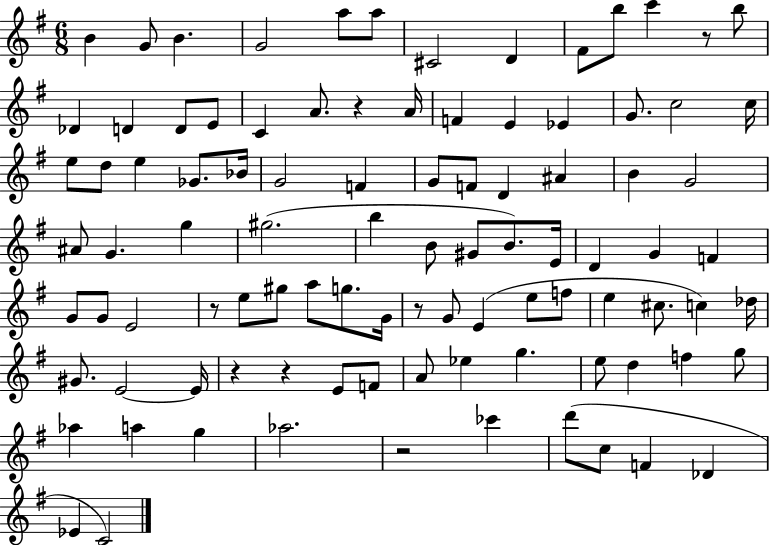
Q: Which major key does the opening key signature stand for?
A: G major